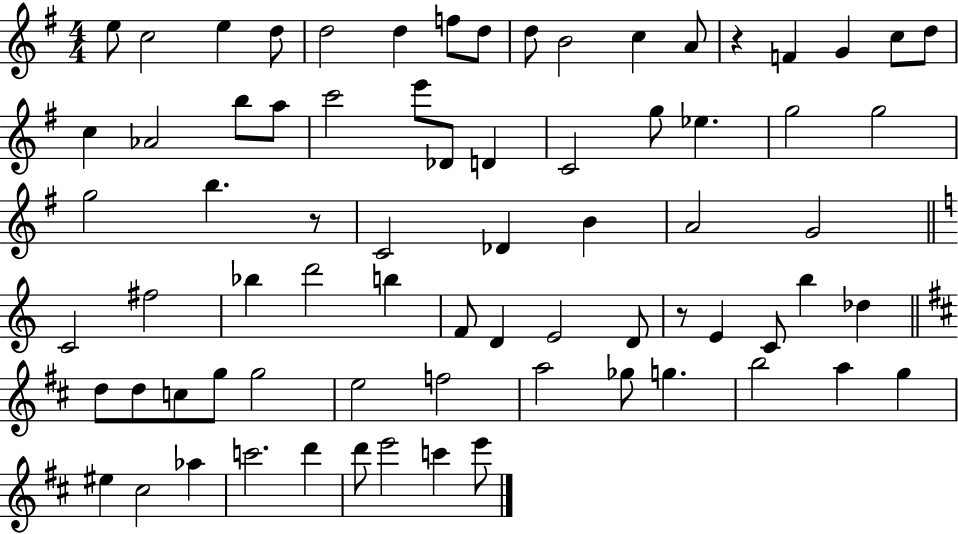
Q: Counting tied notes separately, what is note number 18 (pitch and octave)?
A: Ab4